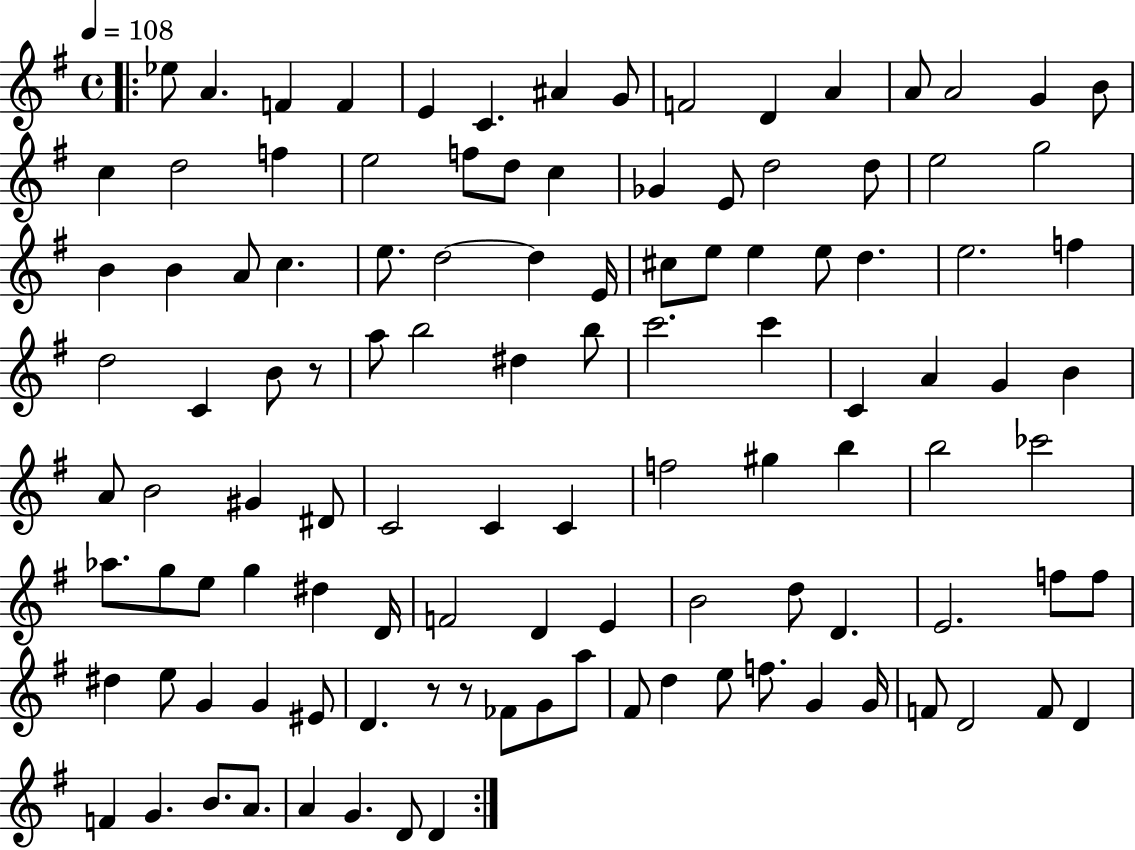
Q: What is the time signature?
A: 4/4